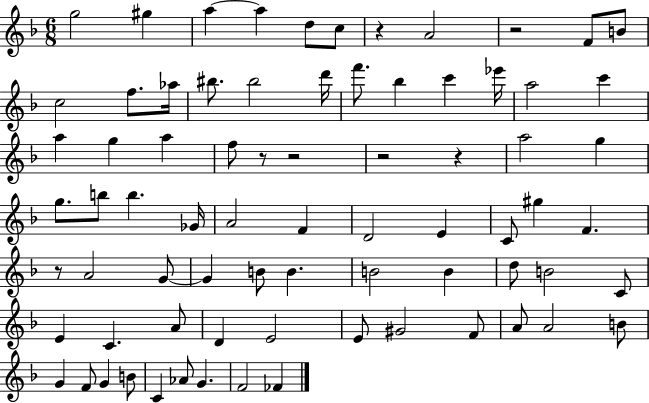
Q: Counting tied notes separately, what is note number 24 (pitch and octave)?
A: A5